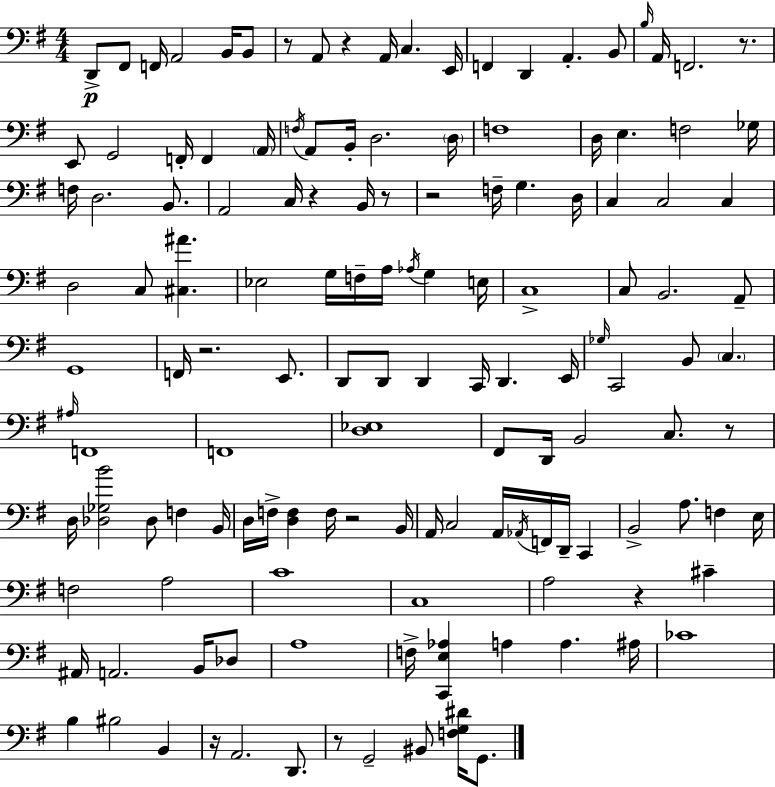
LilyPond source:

{
  \clef bass
  \numericTimeSignature
  \time 4/4
  \key g \major
  d,8->\p fis,8 f,16 a,2 b,16 b,8 | r8 a,8 r4 a,16 c4. e,16 | f,4 d,4 a,4.-. b,8 | \grace { b16 } a,16 f,2. r8. | \break e,8 g,2 f,16-. f,4 \parenthesize a,16 | \acciaccatura { f16 } a,8 b,16-. d2. \parenthesize d16 | f1 | d16 e4. f2 ges16 | \break f16 d2. b,8. | a,2 c16 r4 b,16 r8 | r2 f16-- g4. d16 | c4 c2 c4 | \break d2 c8 <cis ais'>4. | ees2 g16 f16-- a16 \acciaccatura { aes16 } g4 e16 | c1-> | c8 b,2. a,8-- | \break g,1 | f,16 r2. e,8. | d,8 d,8 d,4 c,16 d,4. e,16 | \grace { ges16 } c,2 b,8 \parenthesize c4. | \break \grace { ais16 } f,1 | f,1 | <d ees>1 | fis,8 d,16 b,2 c8. r8 | \break d16 <des ges b'>2 des8 f4 b,16 | d16 f16-> <d f>4 f16 r2 b,16 | a,16 c2 a,16 \acciaccatura { aes,16 } f,16 d,16-- c,4 | b,2-> a8. f4 e16 | \break f2 a2 | c'1 | c1 | a2 r4 cis'4-- | \break ais,16 a,2. b,16 des8 | a1 | f16-> <c, e aes>4 a4 a4. ais16 | ces'1 | \break b4 bis2 b,4 | r16 a,2. d,8. | r8 g,2-- bis,8 <f g dis'>16 g,8. | \bar "|."
}